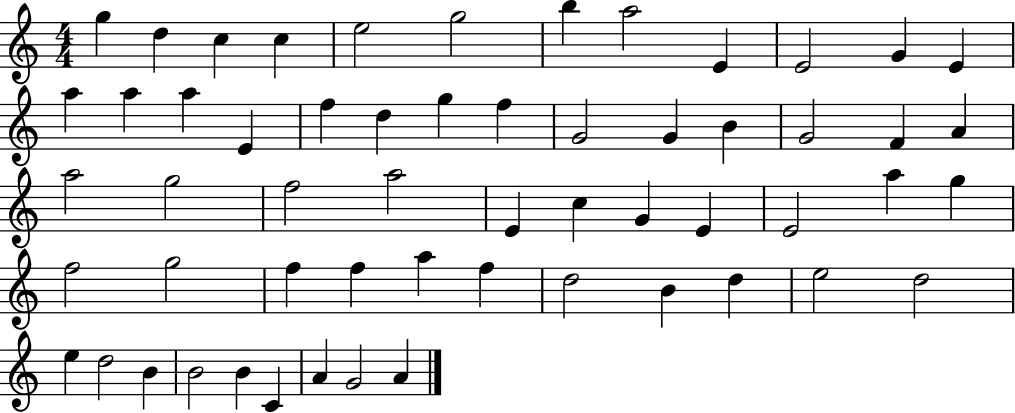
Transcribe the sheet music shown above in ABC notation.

X:1
T:
M:4/4
L:1/8
K:C
g2 d2 c2 c2 | e4 g4 | b2 a4 E2 | E4 G2 E2 |
a2 a2 a2 E2 | f2 d2 g2 f2 | G4 G2 B2 | G4 F2 A2 |
a4 g4 | f4 a4 | E2 c2 G2 E2 | E4 a2 g2 |
f4 g4 | f2 f2 a2 f2 | d4 B2 d2 | e4 d4 |
e2 d4 B2 | B4 B2 C2 | A2 G4 A2 |]